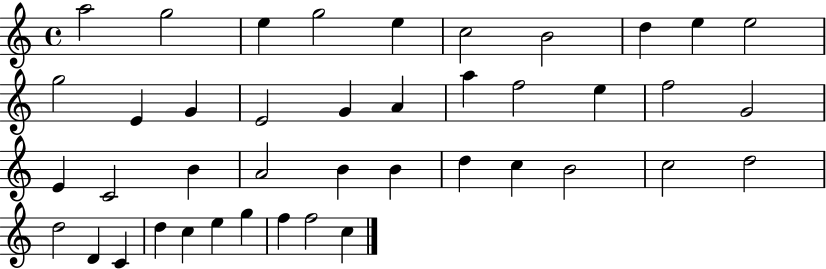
{
  \clef treble
  \time 4/4
  \defaultTimeSignature
  \key c \major
  a''2 g''2 | e''4 g''2 e''4 | c''2 b'2 | d''4 e''4 e''2 | \break g''2 e'4 g'4 | e'2 g'4 a'4 | a''4 f''2 e''4 | f''2 g'2 | \break e'4 c'2 b'4 | a'2 b'4 b'4 | d''4 c''4 b'2 | c''2 d''2 | \break d''2 d'4 c'4 | d''4 c''4 e''4 g''4 | f''4 f''2 c''4 | \bar "|."
}